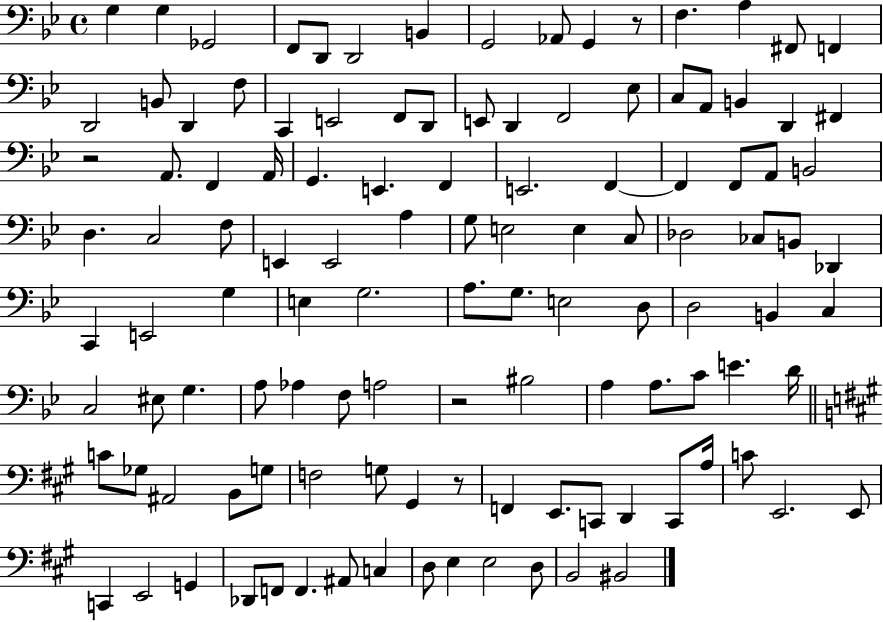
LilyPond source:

{
  \clef bass
  \time 4/4
  \defaultTimeSignature
  \key bes \major
  g4 g4 ges,2 | f,8 d,8 d,2 b,4 | g,2 aes,8 g,4 r8 | f4. a4 fis,8 f,4 | \break d,2 b,8 d,4 f8 | c,4 e,2 f,8 d,8 | e,8 d,4 f,2 ees8 | c8 a,8 b,4 d,4 fis,4 | \break r2 a,8. f,4 a,16 | g,4. e,4. f,4 | e,2. f,4~ | f,4 f,8 a,8 b,2 | \break d4. c2 f8 | e,4 e,2 a4 | g8 e2 e4 c8 | des2 ces8 b,8 des,4 | \break c,4 e,2 g4 | e4 g2. | a8. g8. e2 d8 | d2 b,4 c4 | \break c2 eis8 g4. | a8 aes4 f8 a2 | r2 bis2 | a4 a8. c'8 e'4. d'16 | \break \bar "||" \break \key a \major c'8 ges8 ais,2 b,8 g8 | f2 g8 gis,4 r8 | f,4 e,8. c,8 d,4 c,8 a16 | c'8 e,2. e,8 | \break c,4 e,2 g,4 | des,8 f,8 f,4. ais,8 c4 | d8 e4 e2 d8 | b,2 bis,2 | \break \bar "|."
}